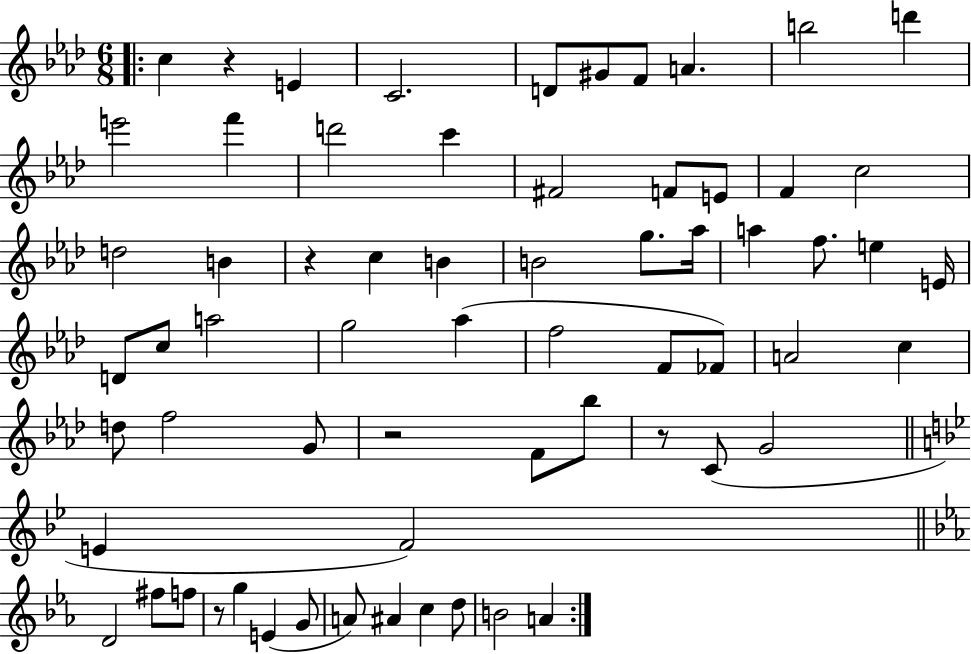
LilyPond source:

{
  \clef treble
  \numericTimeSignature
  \time 6/8
  \key aes \major
  \repeat volta 2 { \bar ".|:" c''4 r4 e'4 | c'2. | d'8 gis'8 f'8 a'4. | b''2 d'''4 | \break e'''2 f'''4 | d'''2 c'''4 | fis'2 f'8 e'8 | f'4 c''2 | \break d''2 b'4 | r4 c''4 b'4 | b'2 g''8. aes''16 | a''4 f''8. e''4 e'16 | \break d'8 c''8 a''2 | g''2 aes''4( | f''2 f'8 fes'8) | a'2 c''4 | \break d''8 f''2 g'8 | r2 f'8 bes''8 | r8 c'8( g'2 | \bar "||" \break \key bes \major e'4 f'2) | \bar "||" \break \key ees \major d'2 fis''8 f''8 | r8 g''4 e'4( g'8 | a'8) ais'4 c''4 d''8 | b'2 a'4 | \break }
}